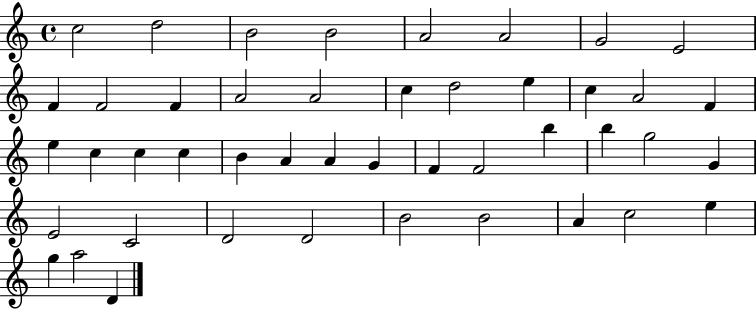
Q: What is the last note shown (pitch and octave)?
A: D4